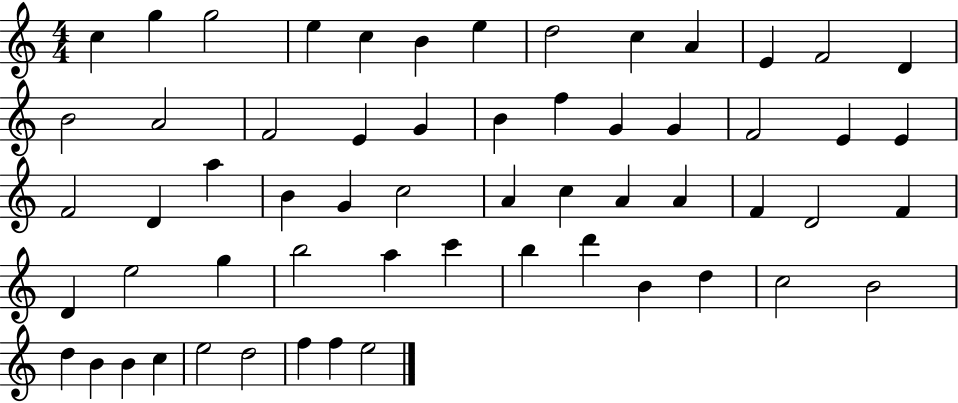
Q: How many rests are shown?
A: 0